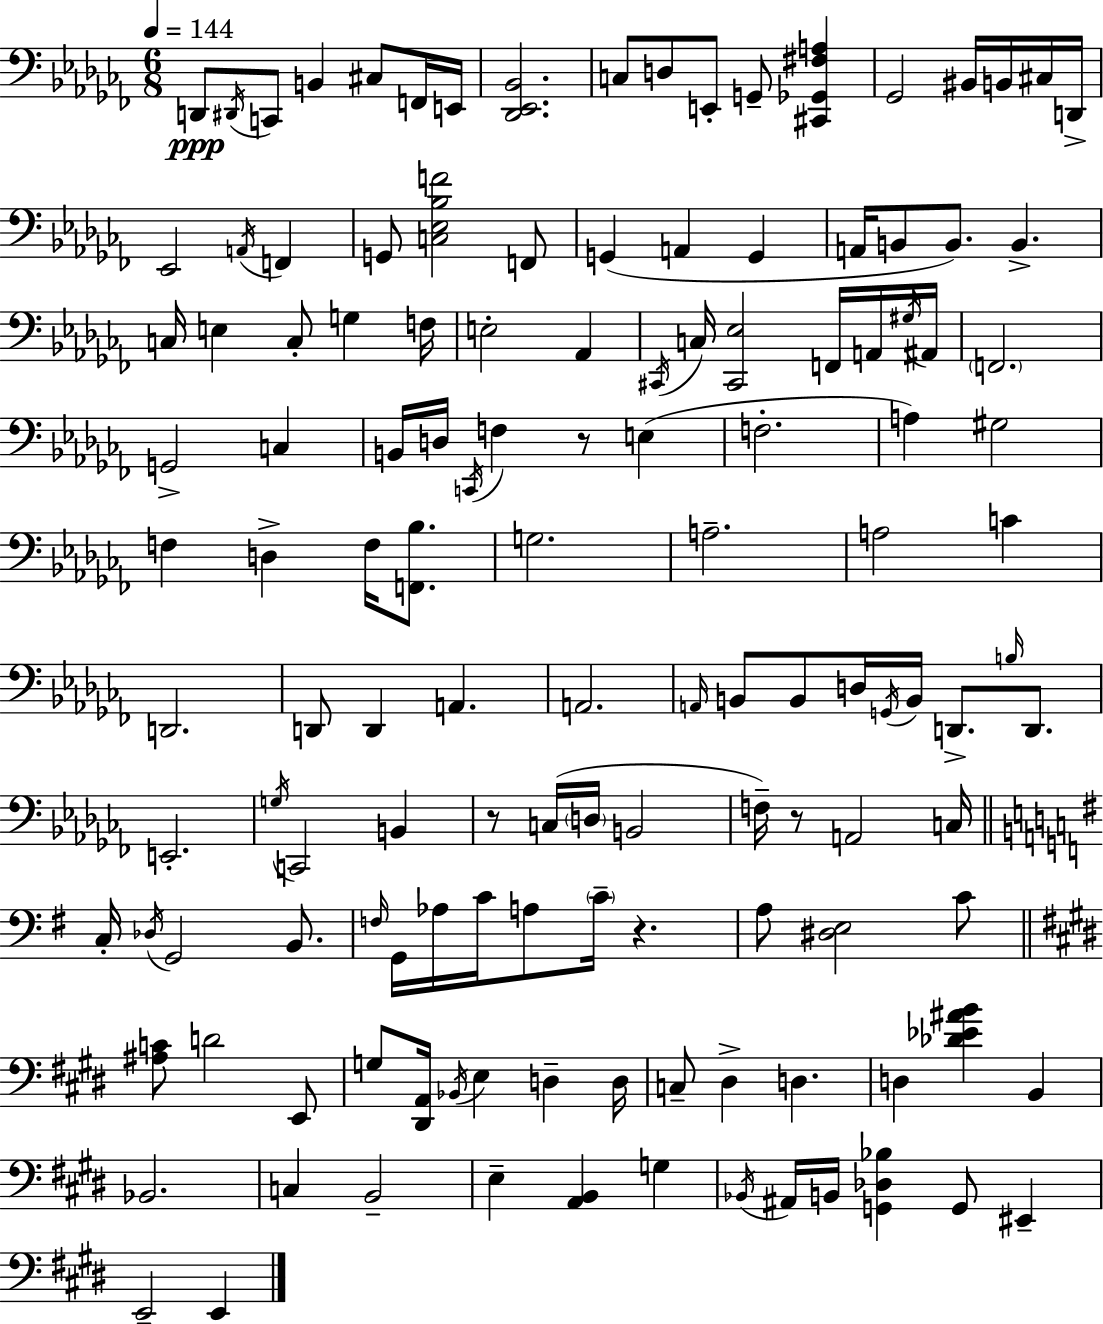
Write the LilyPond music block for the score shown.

{
  \clef bass
  \numericTimeSignature
  \time 6/8
  \key aes \minor
  \tempo 4 = 144
  d,8\ppp \acciaccatura { dis,16 } c,8 b,4 cis8 f,16 e,16 | <des, ees, bes,>2. | c8 d8 e,8-. g,8-- <cis, ges, fis a>4 | ges,2 bis,16 b,16 cis16 d,16-> | \break ees,2 \acciaccatura { a,16 } f,4 | g,8 <c ees bes f'>2 f,8 | g,4( a,4 g,4 | a,16 b,8 b,8.) b,4.-> | \break c16 e4 c8-. g4 f16 | e2-. aes,4 | \acciaccatura { cis,16 } c16 <cis, ees>2 f,16 a,16 \acciaccatura { gis16 } ais,16 | \parenthesize f,2. | \break g,2-> c4 | b,16 d16 \acciaccatura { c,16 } f4 r8 e4( | f2.-. | a4) gis2 | \break f4 d4-> f16 <f, bes>8. | g2. | a2.-- | a2 c'4 | \break d,2. | d,8 d,4 a,4. | a,2. | \grace { a,16 } b,8 b,8 d16 \acciaccatura { g,16 } b,16 d,8.-> \grace { b16 } d,8. | \break e,2.-. | \acciaccatura { g16 } c,2 b,4 | r8 c16( \parenthesize d16 b,2 | f16--) r8 a,2 c16 | \break \bar "||" \break \key g \major c16-. \acciaccatura { des16 } g,2 b,8. | \grace { f16 } g,16 aes16 c'16 a8 \parenthesize c'16-- r4. | a8 <dis e>2 c'8 | \bar "||" \break \key e \major <ais c'>8 d'2 e,8 | g8 <dis, a,>16 \acciaccatura { bes,16 } e4 d4-- d16 | c8-- dis4-> d4. | d4 <des' ees' ais' b'>4 b,4 | \break bes,2. | c4 b,2-- | e4-- <a, b,>4 g4 | \acciaccatura { bes,16 } ais,16 b,16 <g, des bes>4 g,8 eis,4-- | \break e,2-- e,4 | \bar "|."
}